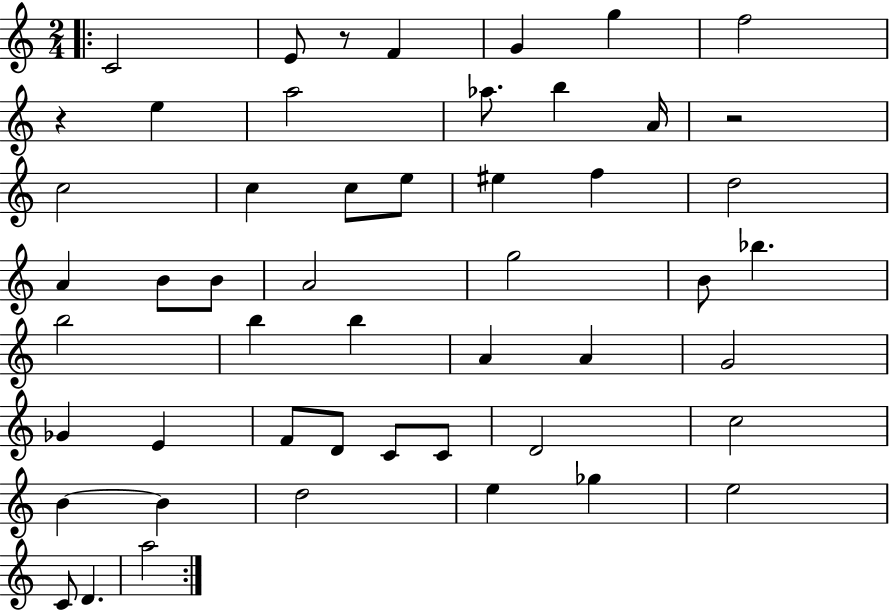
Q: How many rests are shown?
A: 3